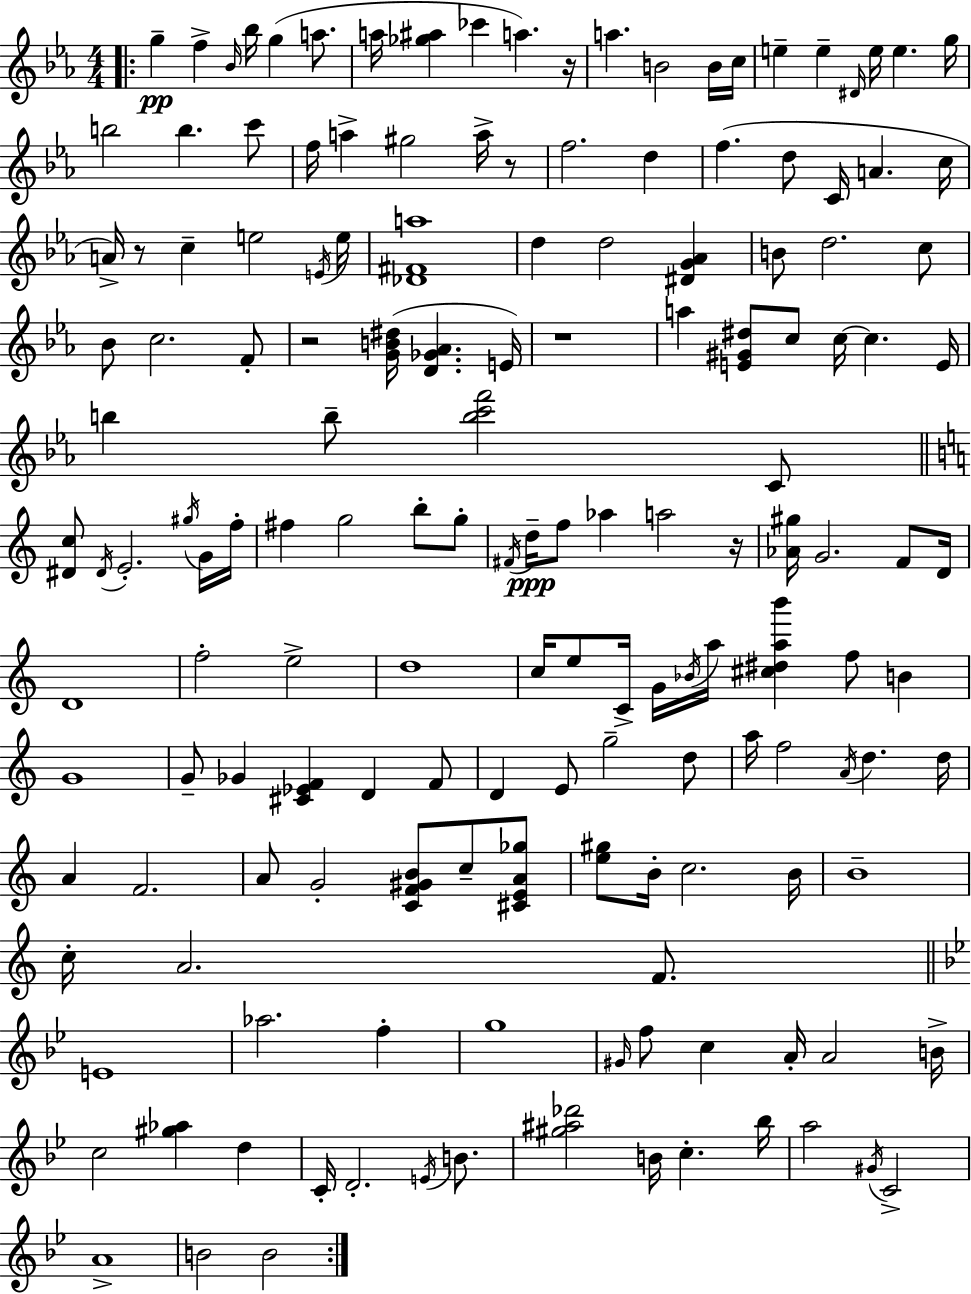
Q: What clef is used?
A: treble